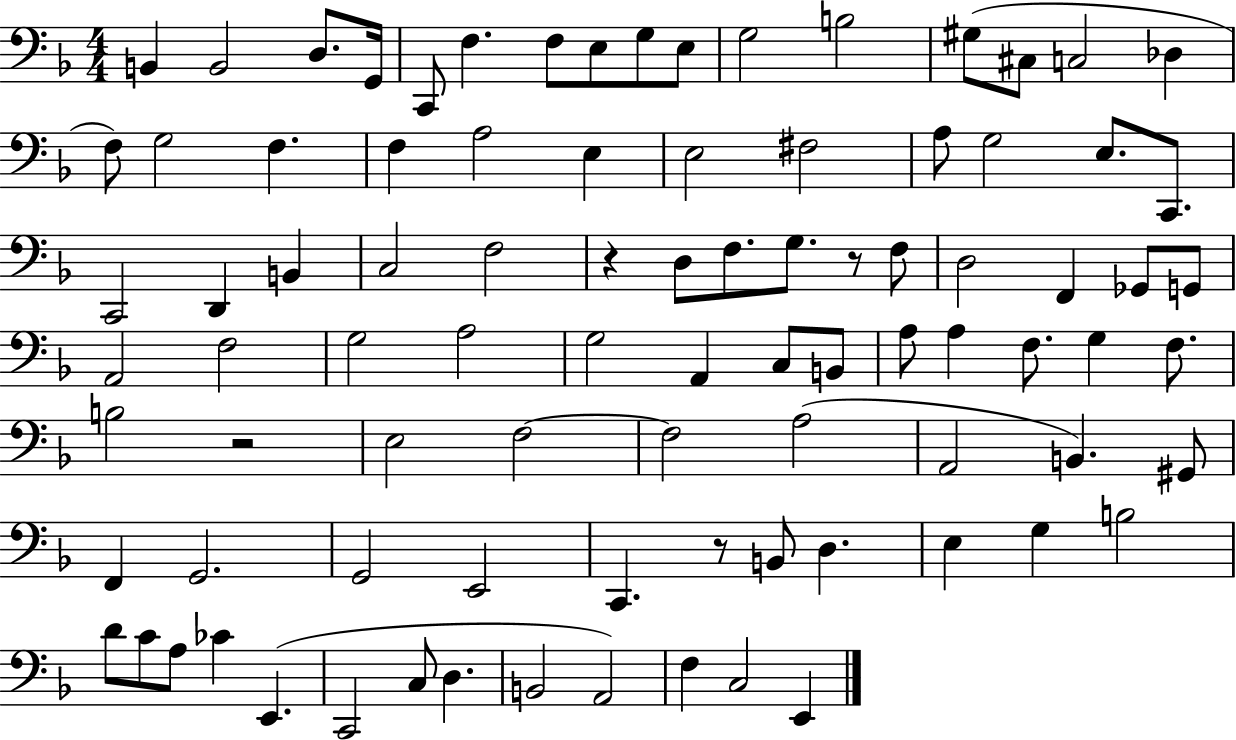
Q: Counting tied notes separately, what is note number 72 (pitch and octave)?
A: B3